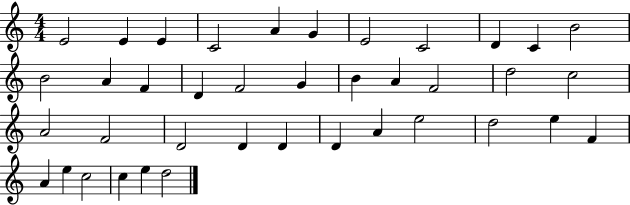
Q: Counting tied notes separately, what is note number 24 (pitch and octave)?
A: F4